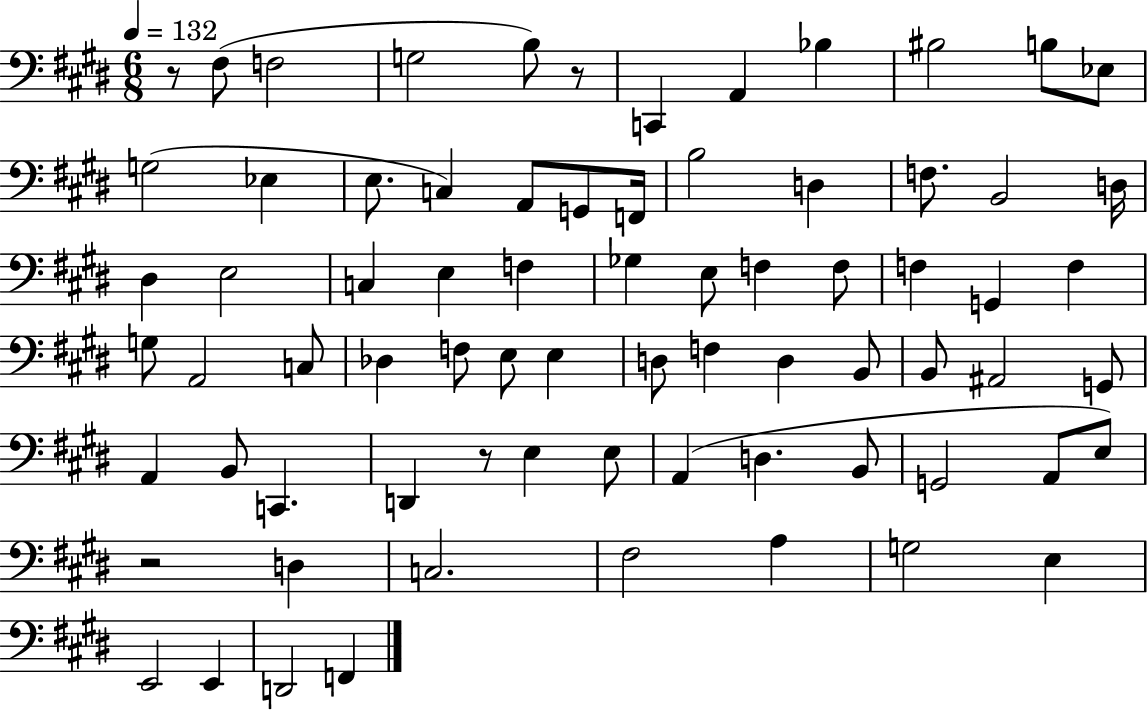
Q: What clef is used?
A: bass